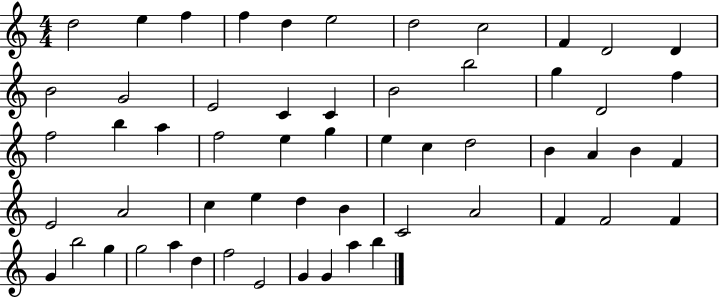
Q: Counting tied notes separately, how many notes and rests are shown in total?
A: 57